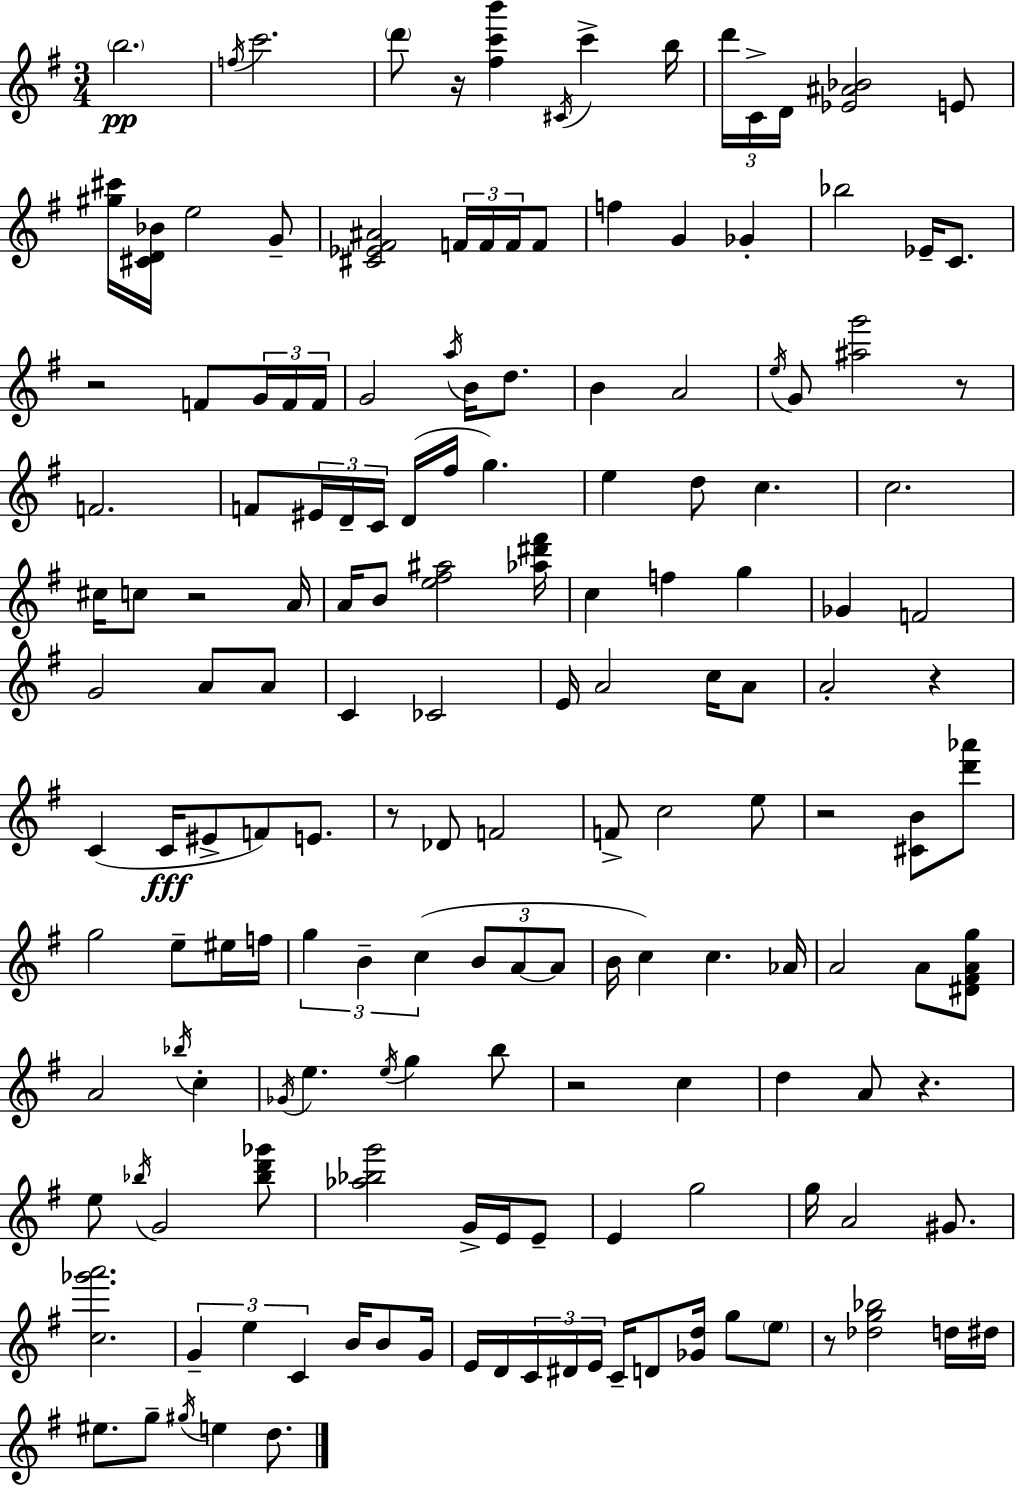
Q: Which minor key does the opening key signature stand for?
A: E minor